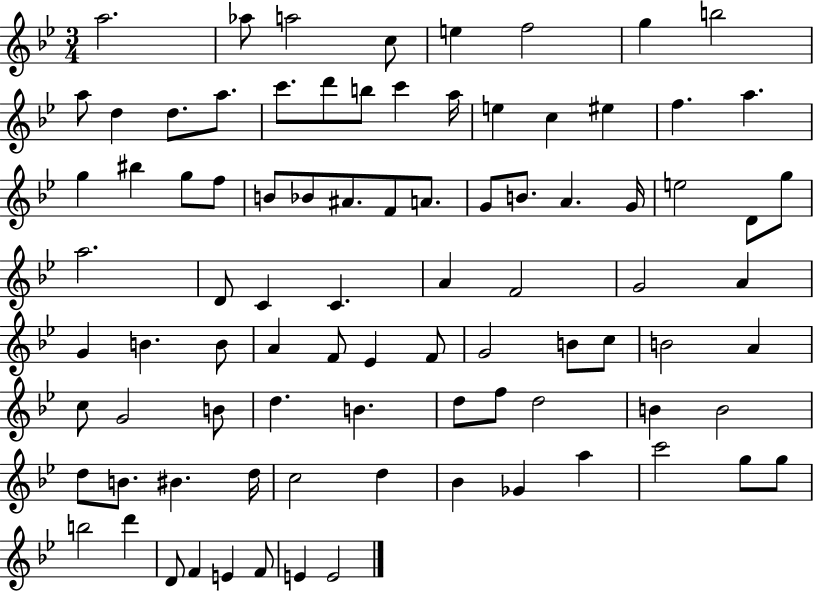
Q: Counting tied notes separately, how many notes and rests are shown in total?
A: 88